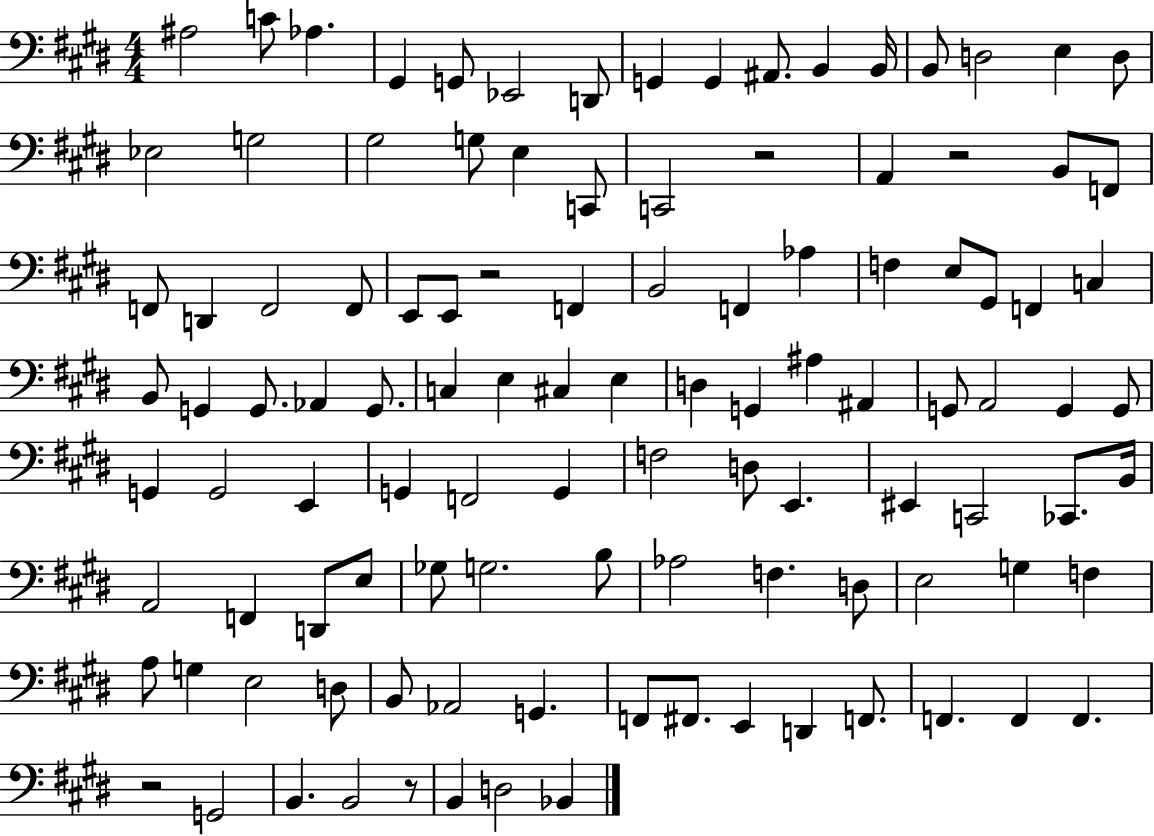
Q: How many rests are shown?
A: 5